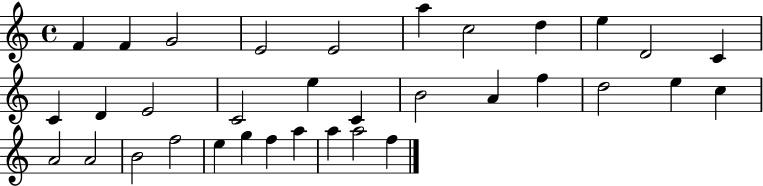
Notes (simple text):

F4/q F4/q G4/h E4/h E4/h A5/q C5/h D5/q E5/q D4/h C4/q C4/q D4/q E4/h C4/h E5/q C4/q B4/h A4/q F5/q D5/h E5/q C5/q A4/h A4/h B4/h F5/h E5/q G5/q F5/q A5/q A5/q A5/h F5/q